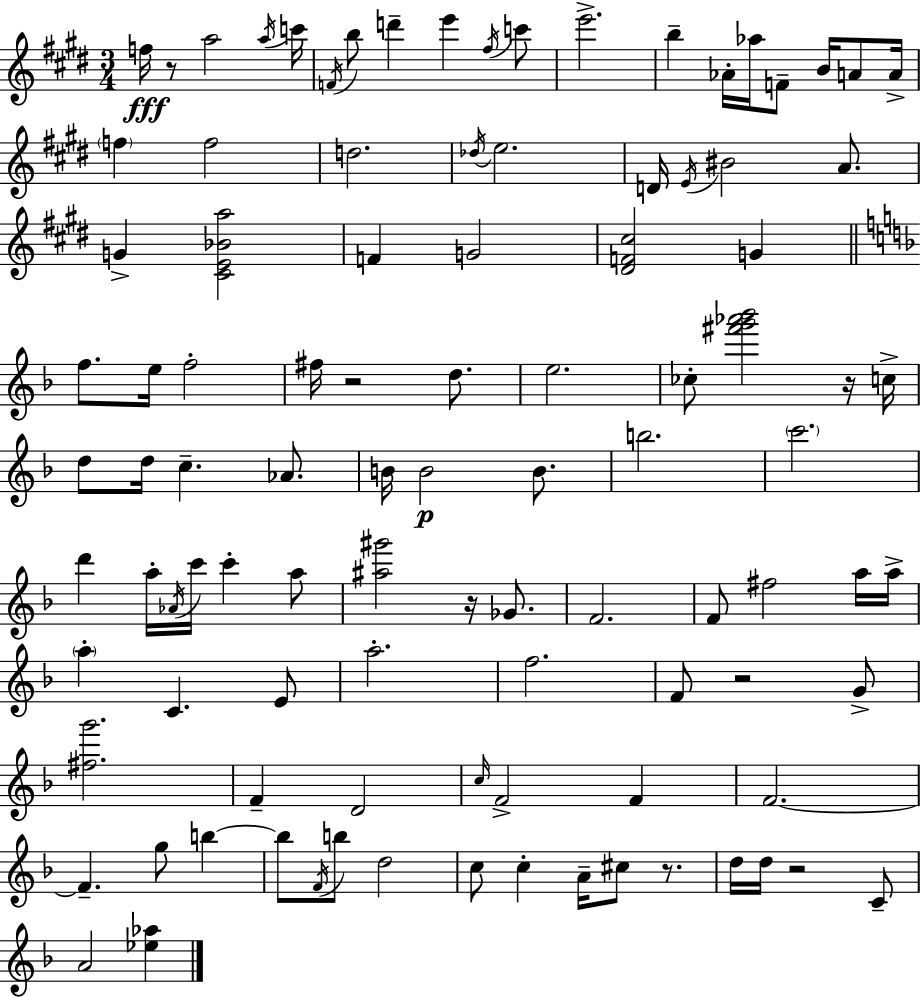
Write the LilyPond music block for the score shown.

{
  \clef treble
  \numericTimeSignature
  \time 3/4
  \key e \major
  f''16\fff r8 a''2 \acciaccatura { a''16 } c'''16 | \acciaccatura { f'16 } b''8 d'''4-- e'''4 \acciaccatura { fis''16 } c'''8 | e'''2.-> | b''4-- aes'16-. aes''16 f'8-- b'16 a'8 a'16-> | \break \parenthesize f''4 f''2 | d''2. | \acciaccatura { des''16 } e''2. | d'16 \acciaccatura { e'16 } bis'2 a'8. | \break g'4-> <cis' e' bes' a''>2 | f'4 g'2 | <dis' f' cis''>2 g'4 | \bar "||" \break \key d \minor f''8. e''16 f''2-. | fis''16 r2 d''8. | e''2. | ces''8-. <fis''' g''' aes''' bes'''>2 r16 c''16-> | \break d''8 d''16 c''4.-- aes'8. | b'16 b'2\p b'8. | b''2. | \parenthesize c'''2. | \break d'''4 a''16-. \acciaccatura { aes'16 } c'''16 c'''4-. a''8 | <ais'' gis'''>2 r16 ges'8. | f'2. | f'8 fis''2 a''16 a''16-> | \break \parenthesize a''4-. c'4. e'8 | a''2.-. | f''2. | f'8 r2 g'8-> | \break <fis'' g'''>2. | f'4-- d'2 | \grace { c''16 } f'2-> f'4 | f'2.~ | \break f'4.-- g''8 b''4~ | b''8 \acciaccatura { f'16 } b''8 d''2 | c''8 c''4-. a'16-- cis''8 r8. | d''16 d''16 r2 c'8-- | \break a'2 <ees'' aes''>4 | \bar "|."
}